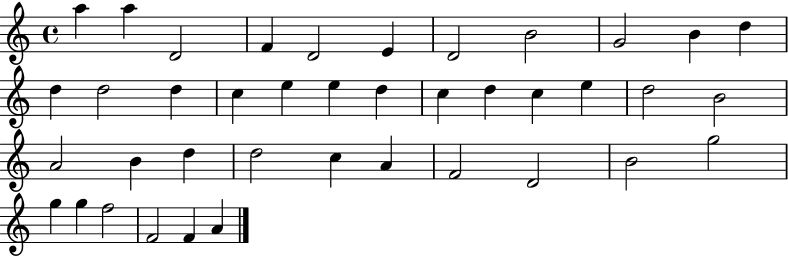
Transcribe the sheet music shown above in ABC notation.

X:1
T:
M:C
L:1/8
K:C
a2 a2 D4 | F2 D4 E2 | D4 B4 | G4 B2 d2 |
d2 d4 d2 | c2 e2 e2 d2 | c2 d2 c2 e2 | d4 B4 |
A4 B2 d2 | d4 c2 A2 | F4 D4 | B4 g4 |
g2 g2 f4 | F4 F2 A2 |]